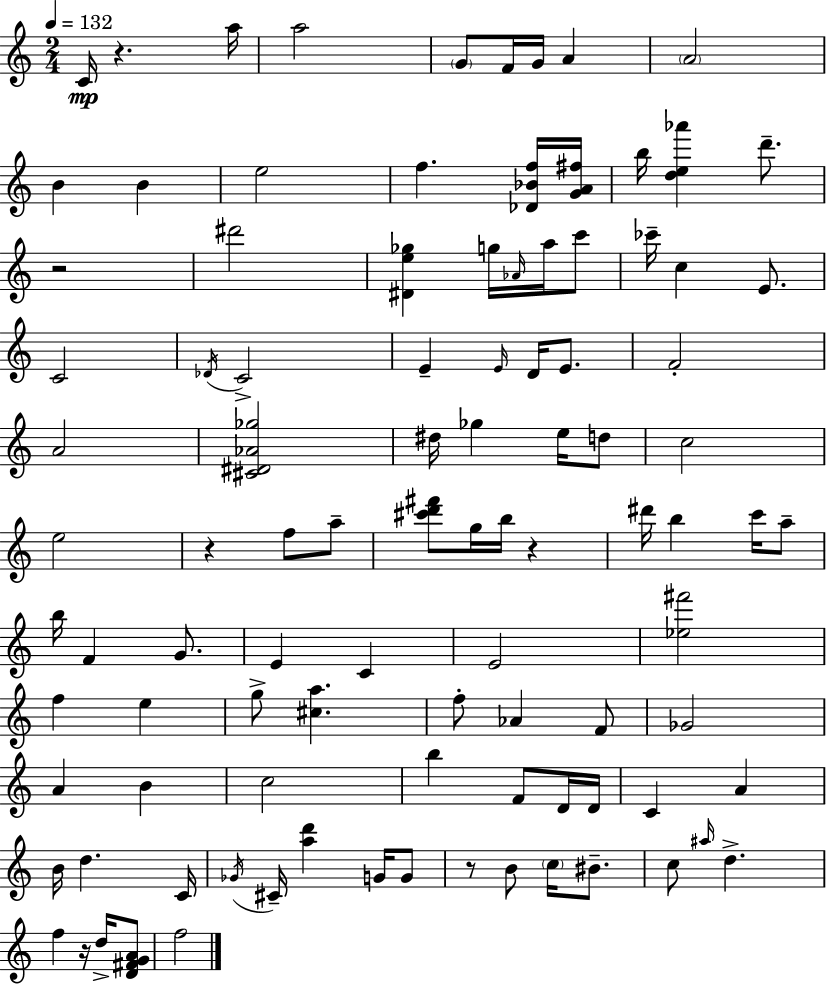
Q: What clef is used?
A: treble